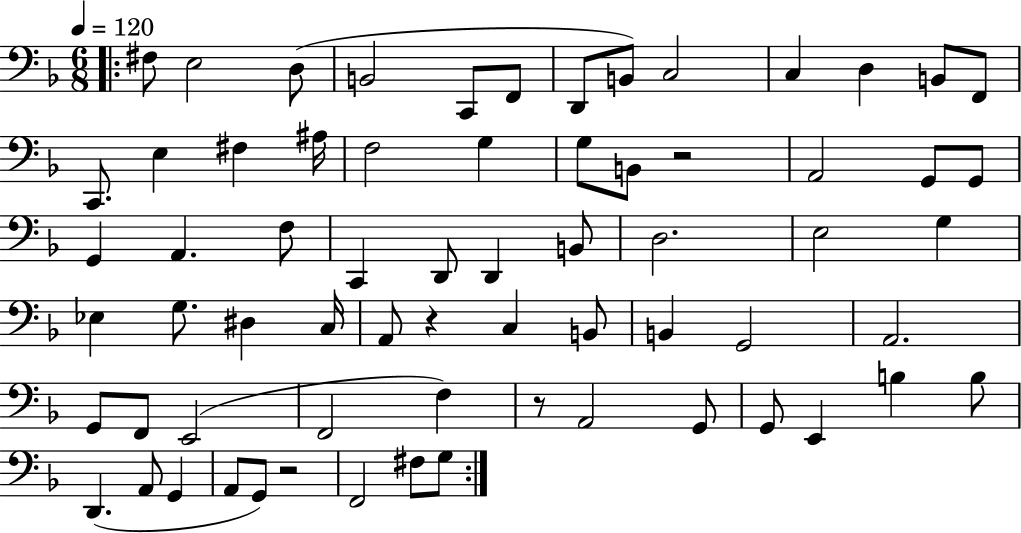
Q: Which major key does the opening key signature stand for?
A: F major